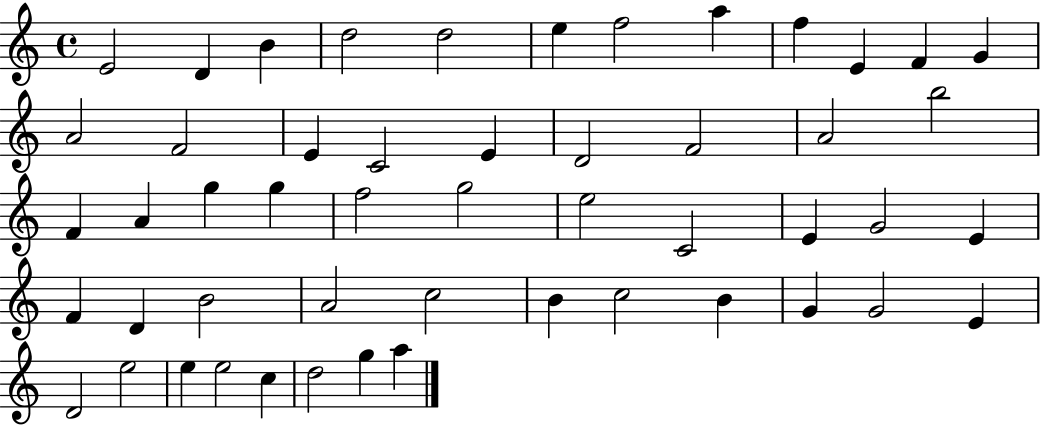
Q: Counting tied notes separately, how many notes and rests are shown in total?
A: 51